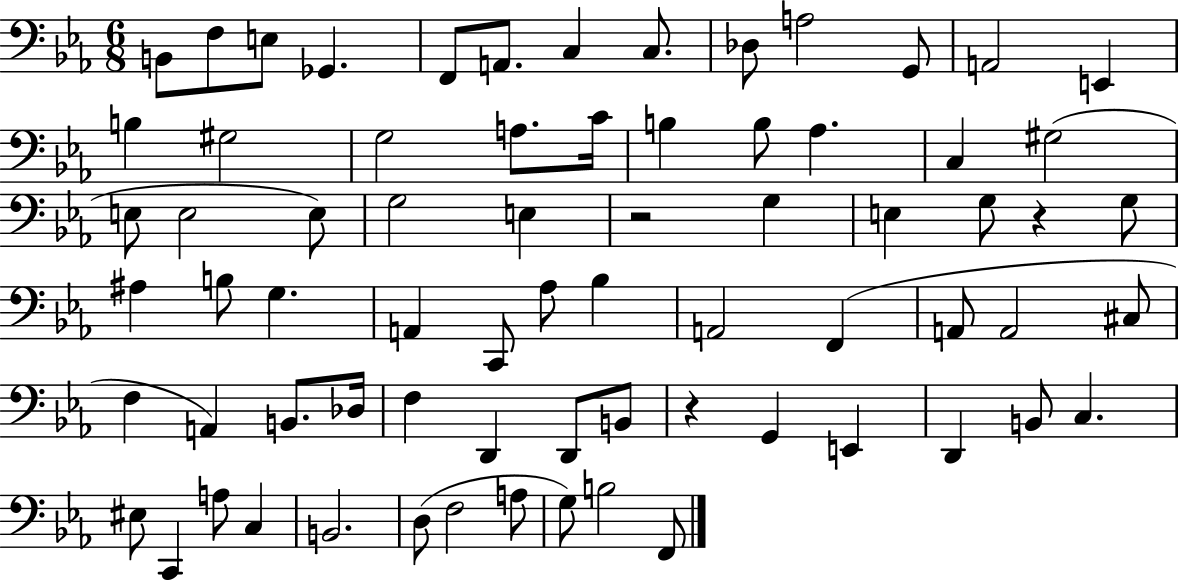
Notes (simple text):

B2/e F3/e E3/e Gb2/q. F2/e A2/e. C3/q C3/e. Db3/e A3/h G2/e A2/h E2/q B3/q G#3/h G3/h A3/e. C4/s B3/q B3/e Ab3/q. C3/q G#3/h E3/e E3/h E3/e G3/h E3/q R/h G3/q E3/q G3/e R/q G3/e A#3/q B3/e G3/q. A2/q C2/e Ab3/e Bb3/q A2/h F2/q A2/e A2/h C#3/e F3/q A2/q B2/e. Db3/s F3/q D2/q D2/e B2/e R/q G2/q E2/q D2/q B2/e C3/q. E#3/e C2/q A3/e C3/q B2/h. D3/e F3/h A3/e G3/e B3/h F2/e